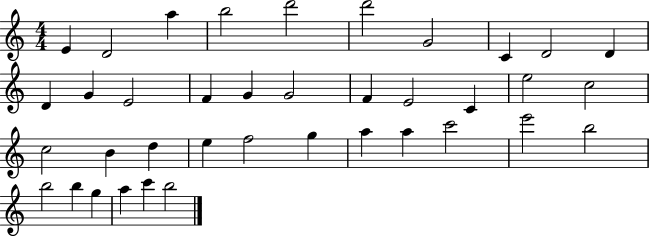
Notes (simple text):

E4/q D4/h A5/q B5/h D6/h D6/h G4/h C4/q D4/h D4/q D4/q G4/q E4/h F4/q G4/q G4/h F4/q E4/h C4/q E5/h C5/h C5/h B4/q D5/q E5/q F5/h G5/q A5/q A5/q C6/h E6/h B5/h B5/h B5/q G5/q A5/q C6/q B5/h